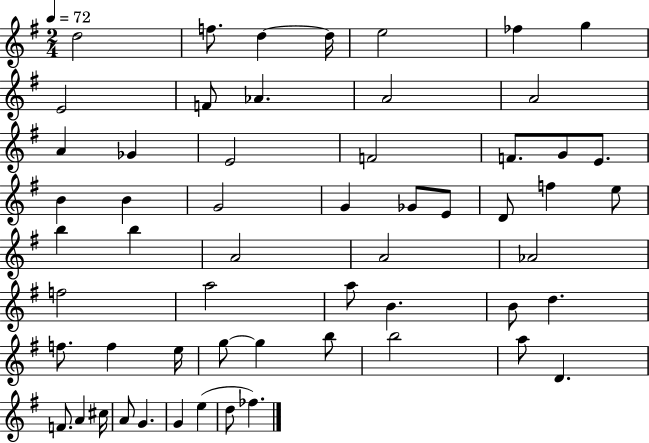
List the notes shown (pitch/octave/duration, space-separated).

D5/h F5/e. D5/q D5/s E5/h Fb5/q G5/q E4/h F4/e Ab4/q. A4/h A4/h A4/q Gb4/q E4/h F4/h F4/e. G4/e E4/e. B4/q B4/q G4/h G4/q Gb4/e E4/e D4/e F5/q E5/e B5/q B5/q A4/h A4/h Ab4/h F5/h A5/h A5/e B4/q. B4/e D5/q. F5/e. F5/q E5/s G5/e G5/q B5/e B5/h A5/e D4/q. F4/e. A4/q C#5/s A4/e G4/q. G4/q E5/q D5/e Fb5/q.